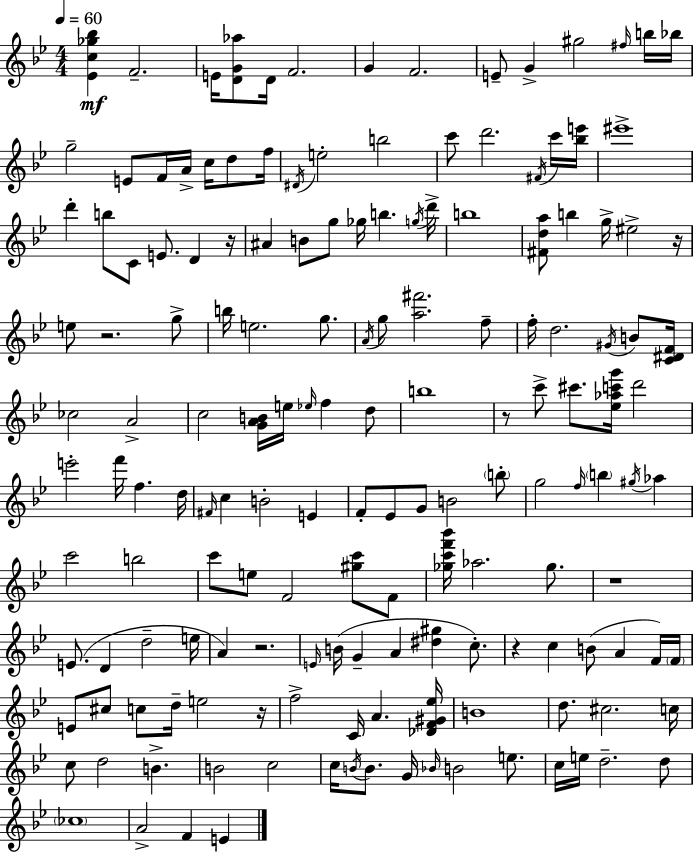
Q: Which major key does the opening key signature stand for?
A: Bb major